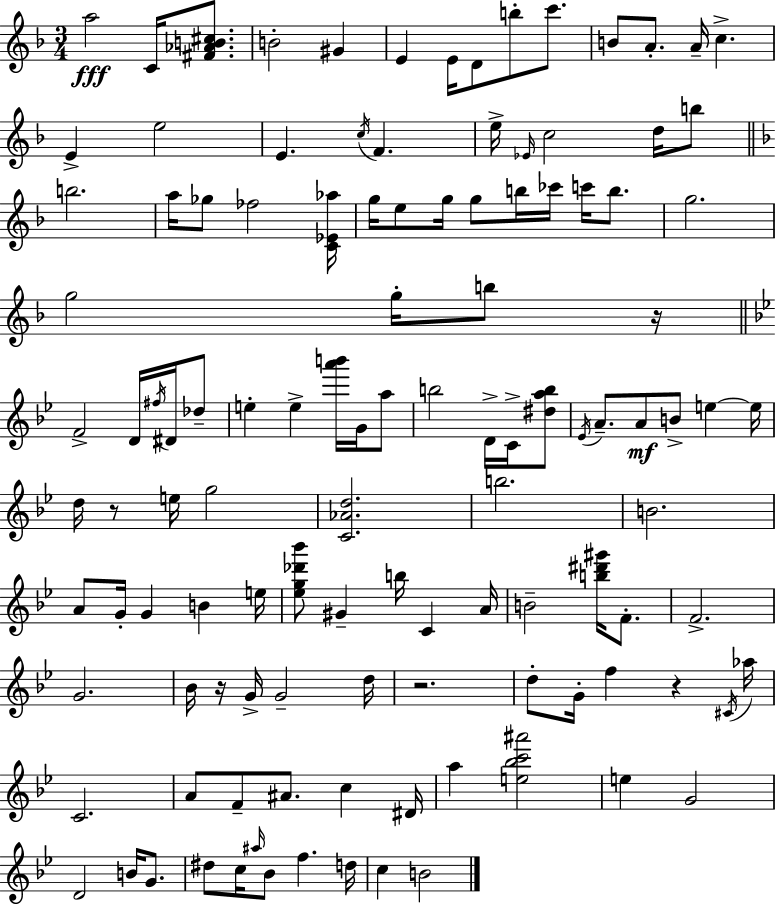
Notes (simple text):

A5/h C4/s [F#4,Ab4,B4,C#5]/e. B4/h G#4/q E4/q E4/s D4/e B5/e C6/e. B4/e A4/e. A4/s C5/q. E4/q E5/h E4/q. {C5/s} F4/q. E5/s {Eb4/s} C5/h D5/s B5/e B5/h. A5/s Gb5/e Fb5/h [C4,Eb4,Ab5]/s G5/s E5/e G5/s G5/e B5/s Cb6/s C6/s B5/e. G5/h. G5/h G5/s B5/e R/s F4/h D4/s {F#5/s} D#4/s Db5/e E5/q E5/q [A6,B6]/s G4/s A5/e B5/h D4/s C4/s [D#5,A5,B5]/e {Eb4/s} A4/e. A4/e B4/e E5/q E5/s D5/s R/e E5/s G5/h [C4,Ab4,D5]/h. B5/h. B4/h. A4/e G4/s G4/q B4/q E5/s [Eb5,G5,Db6,Bb6]/e G#4/q B5/s C4/q A4/s B4/h [B5,D#6,G#6]/s F4/e. F4/h. G4/h. Bb4/s R/s G4/s G4/h D5/s R/h. D5/e G4/s F5/q R/q {C#4/s} Ab5/s C4/h. A4/e F4/e A#4/e. C5/q D#4/s A5/q [E5,Bb5,C6,A#6]/h E5/q G4/h D4/h B4/s G4/e. D#5/e C5/s {A#5/s} Bb4/e F5/q. D5/s C5/q B4/h